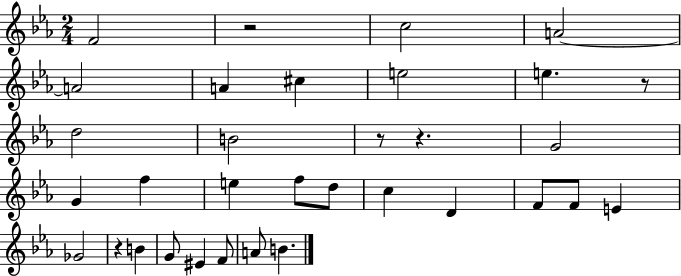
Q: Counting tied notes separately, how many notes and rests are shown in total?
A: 33